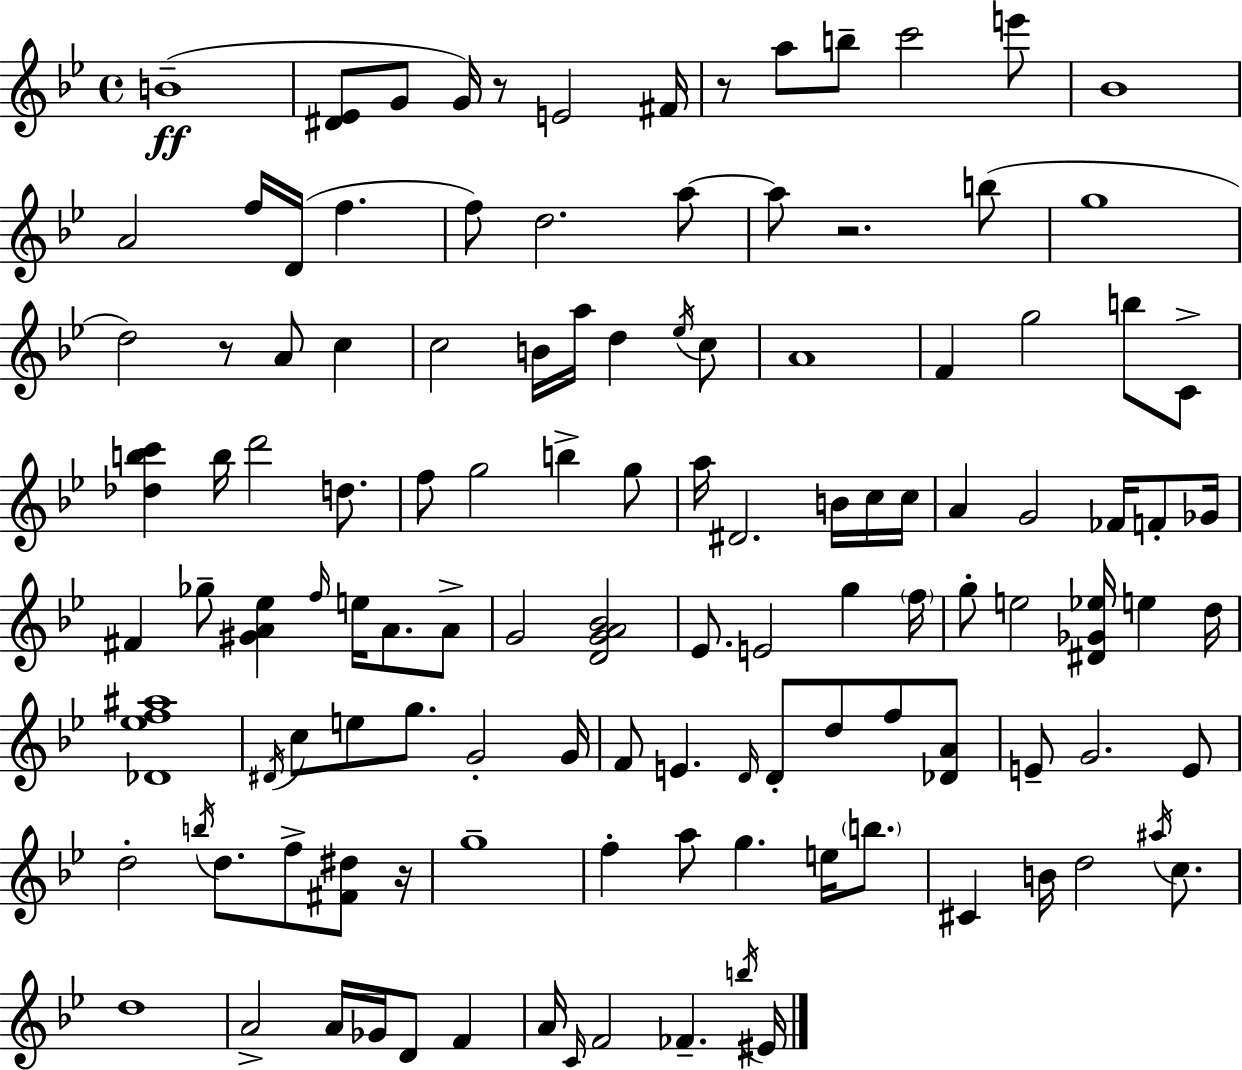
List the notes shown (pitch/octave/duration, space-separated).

B4/w [D#4,Eb4]/e G4/e G4/s R/e E4/h F#4/s R/e A5/e B5/e C6/h E6/e Bb4/w A4/h F5/s D4/s F5/q. F5/e D5/h. A5/e A5/e R/h. B5/e G5/w D5/h R/e A4/e C5/q C5/h B4/s A5/s D5/q {Eb5/s} C5/e A4/w F4/q G5/h B5/e C4/e [Db5,B5,C6]/q B5/s D6/h D5/e. F5/e G5/h B5/q G5/e A5/s D#4/h. B4/s C5/s C5/s A4/q G4/h Fb4/s F4/e Gb4/s F#4/q Gb5/e [G#4,A4,Eb5]/q {F5/s} E5/s A4/e. A4/e G4/h [D4,G4,A4,Bb4]/h Eb4/e. E4/h G5/q F5/s G5/e E5/h [D#4,Gb4,Eb5]/s E5/q D5/s [Db4,Eb5,F5,A#5]/w {D#4/s} C5/e E5/e G5/e. G4/h G4/s F4/e E4/q. {D4/s} D4/e D5/e F5/e [Db4,A4]/e E4/e G4/h. E4/e D5/h {B5/s} D5/e. F5/e [F#4,D#5]/e R/s G5/w F5/q A5/e G5/q. E5/s B5/e. C#4/q B4/s D5/h {A#5/s} C5/e. D5/w A4/h A4/s Gb4/s D4/e F4/q A4/s {C4/s} F4/h Fb4/q. {B5/s} E#4/s